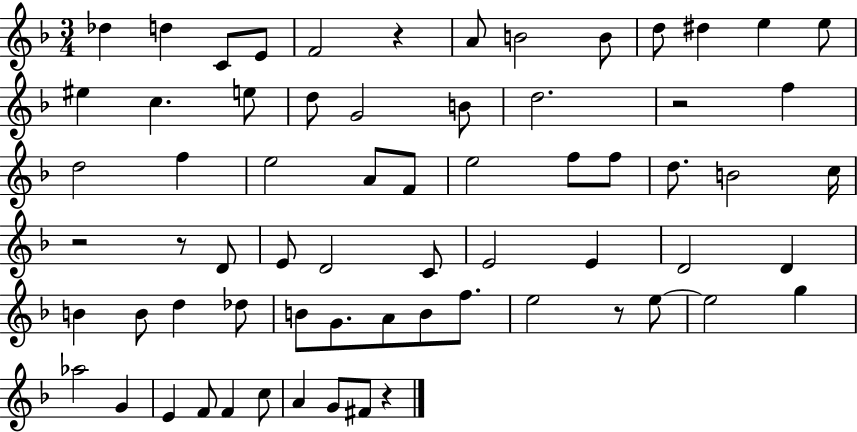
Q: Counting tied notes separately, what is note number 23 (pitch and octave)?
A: E5